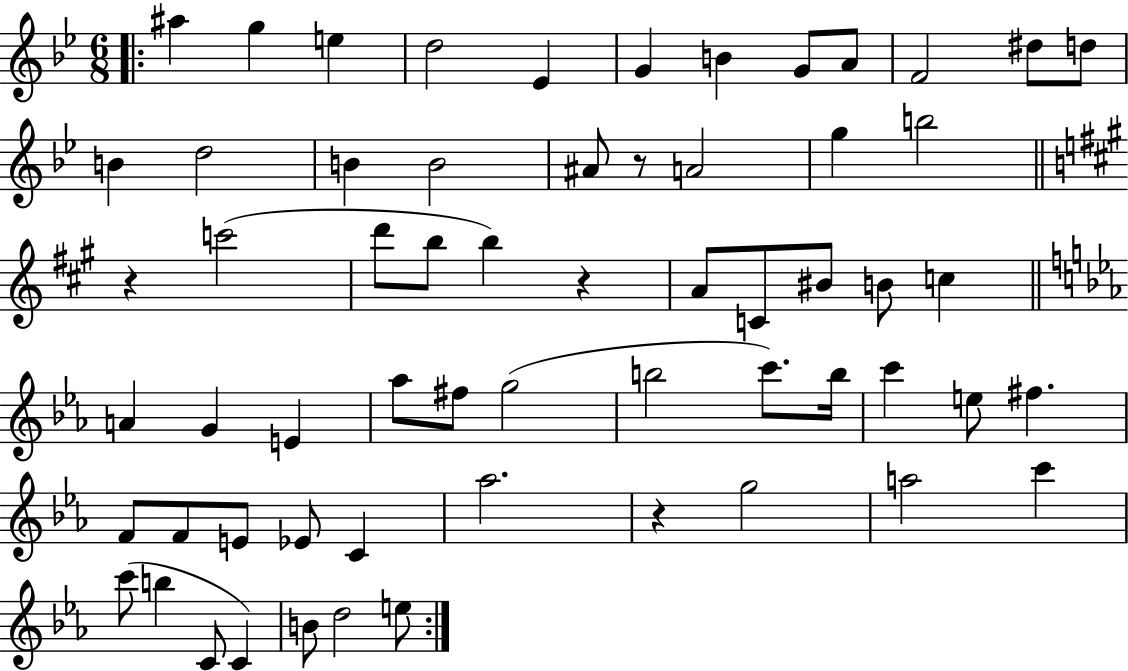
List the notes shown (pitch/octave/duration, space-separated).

A#5/q G5/q E5/q D5/h Eb4/q G4/q B4/q G4/e A4/e F4/h D#5/e D5/e B4/q D5/h B4/q B4/h A#4/e R/e A4/h G5/q B5/h R/q C6/h D6/e B5/e B5/q R/q A4/e C4/e B#4/e B4/e C5/q A4/q G4/q E4/q Ab5/e F#5/e G5/h B5/h C6/e. B5/s C6/q E5/e F#5/q. F4/e F4/e E4/e Eb4/e C4/q Ab5/h. R/q G5/h A5/h C6/q C6/e B5/q C4/e C4/q B4/e D5/h E5/e